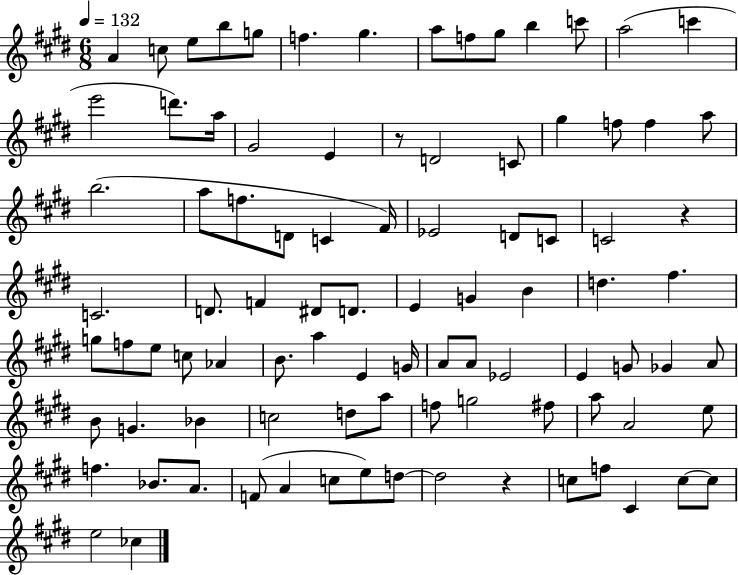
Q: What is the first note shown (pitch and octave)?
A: A4